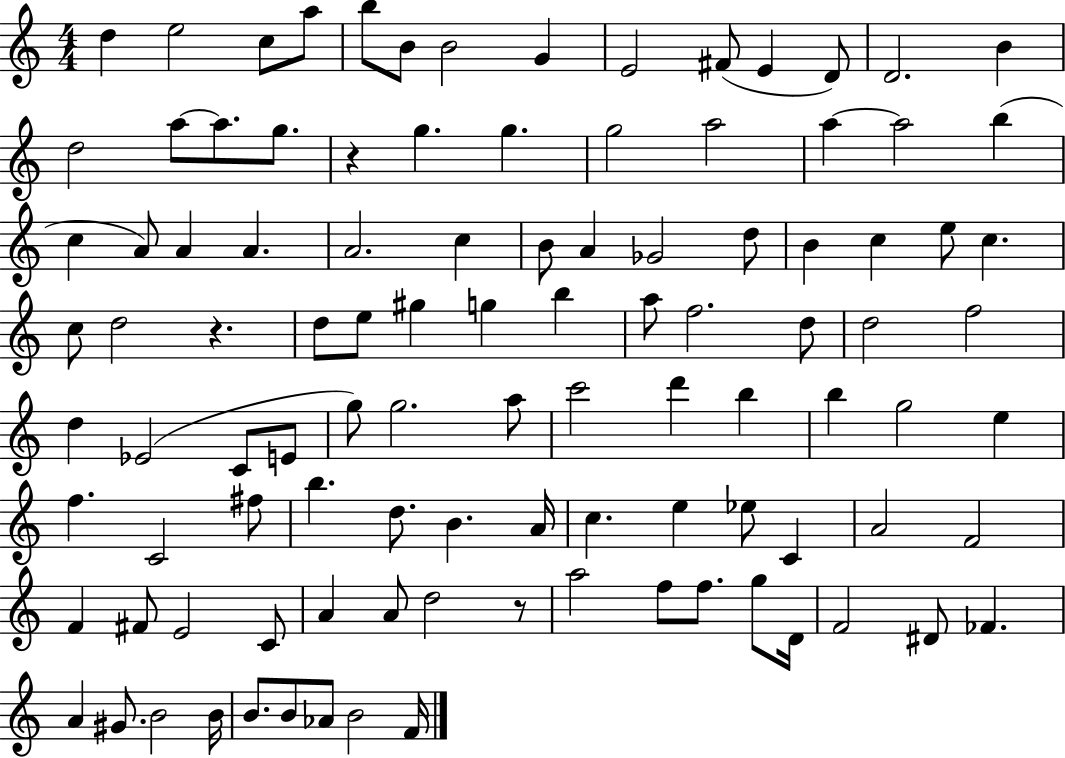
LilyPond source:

{
  \clef treble
  \numericTimeSignature
  \time 4/4
  \key c \major
  d''4 e''2 c''8 a''8 | b''8 b'8 b'2 g'4 | e'2 fis'8( e'4 d'8) | d'2. b'4 | \break d''2 a''8~ a''8. g''8. | r4 g''4. g''4. | g''2 a''2 | a''4~ a''2 b''4( | \break c''4 a'8) a'4 a'4. | a'2. c''4 | b'8 a'4 ges'2 d''8 | b'4 c''4 e''8 c''4. | \break c''8 d''2 r4. | d''8 e''8 gis''4 g''4 b''4 | a''8 f''2. d''8 | d''2 f''2 | \break d''4 ees'2( c'8 e'8 | g''8) g''2. a''8 | c'''2 d'''4 b''4 | b''4 g''2 e''4 | \break f''4. c'2 fis''8 | b''4. d''8. b'4. a'16 | c''4. e''4 ees''8 c'4 | a'2 f'2 | \break f'4 fis'8 e'2 c'8 | a'4 a'8 d''2 r8 | a''2 f''8 f''8. g''8 d'16 | f'2 dis'8 fes'4. | \break a'4 gis'8. b'2 b'16 | b'8. b'8 aes'8 b'2 f'16 | \bar "|."
}